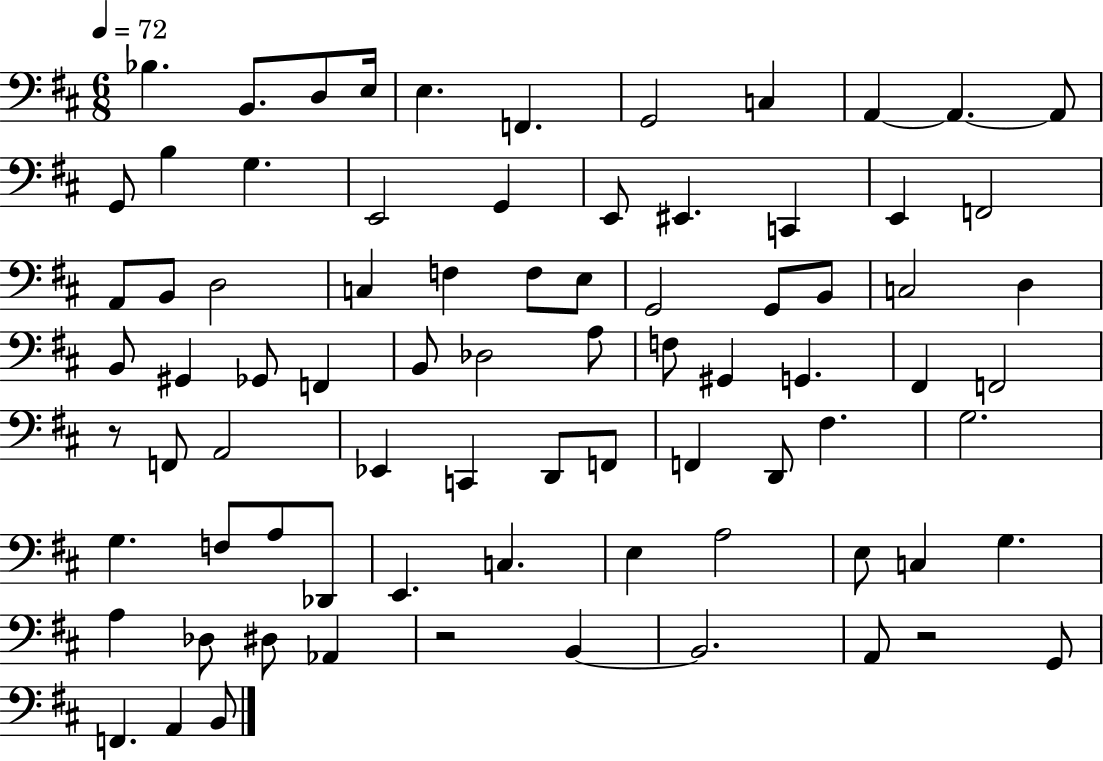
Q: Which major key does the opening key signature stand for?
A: D major